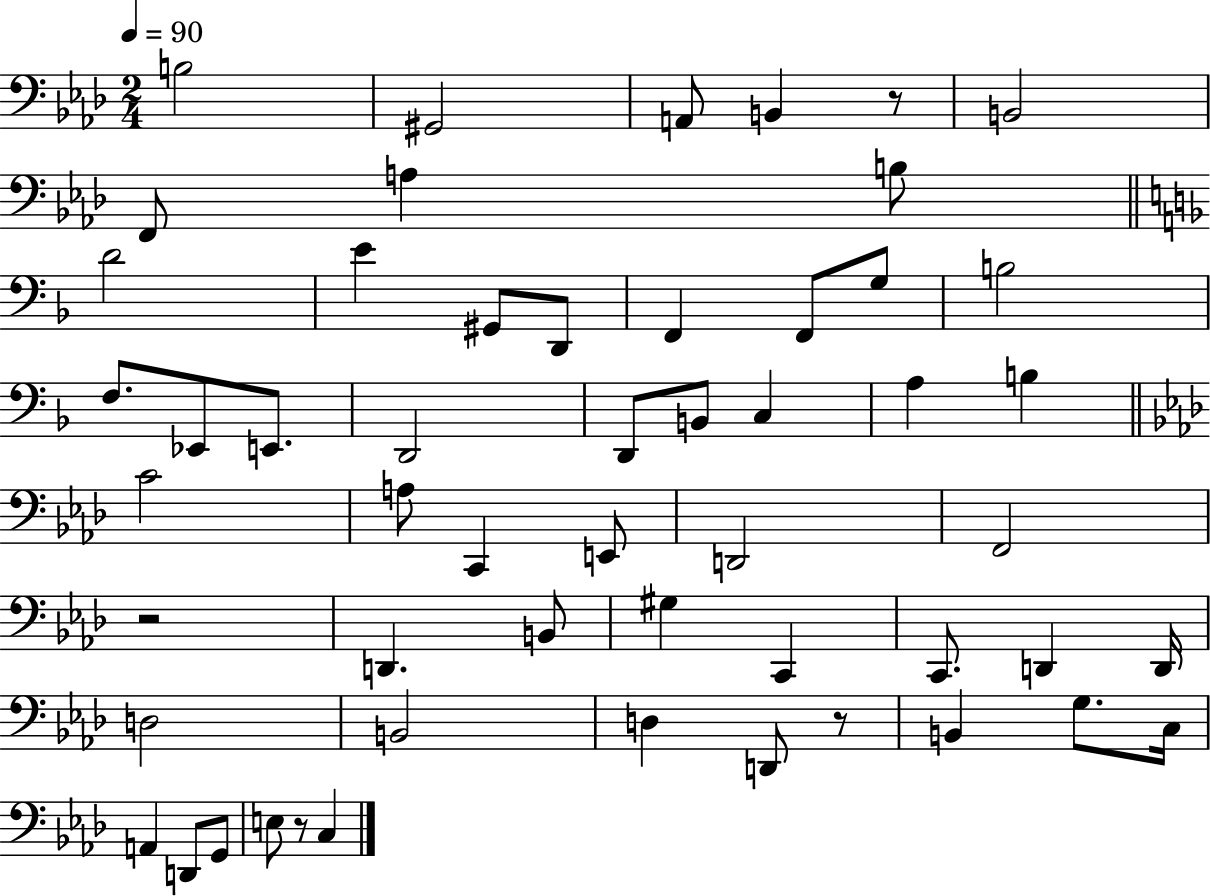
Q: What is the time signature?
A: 2/4